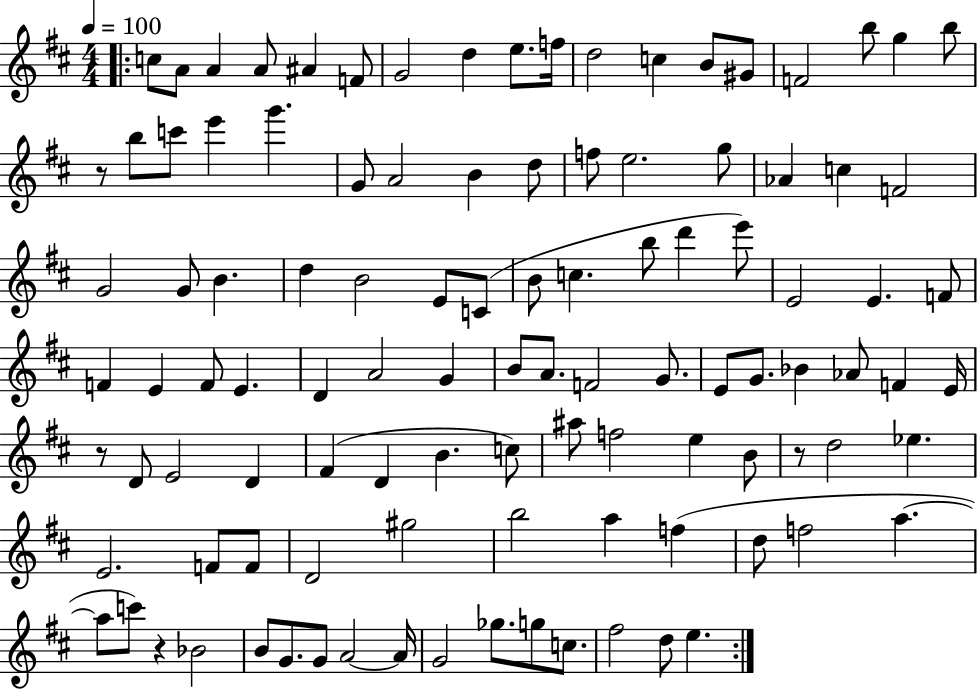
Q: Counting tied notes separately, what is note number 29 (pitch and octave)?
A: G5